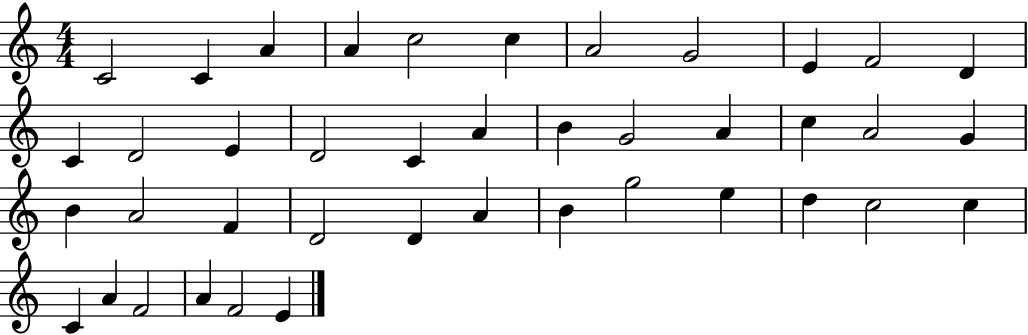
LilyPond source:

{
  \clef treble
  \numericTimeSignature
  \time 4/4
  \key c \major
  c'2 c'4 a'4 | a'4 c''2 c''4 | a'2 g'2 | e'4 f'2 d'4 | \break c'4 d'2 e'4 | d'2 c'4 a'4 | b'4 g'2 a'4 | c''4 a'2 g'4 | \break b'4 a'2 f'4 | d'2 d'4 a'4 | b'4 g''2 e''4 | d''4 c''2 c''4 | \break c'4 a'4 f'2 | a'4 f'2 e'4 | \bar "|."
}